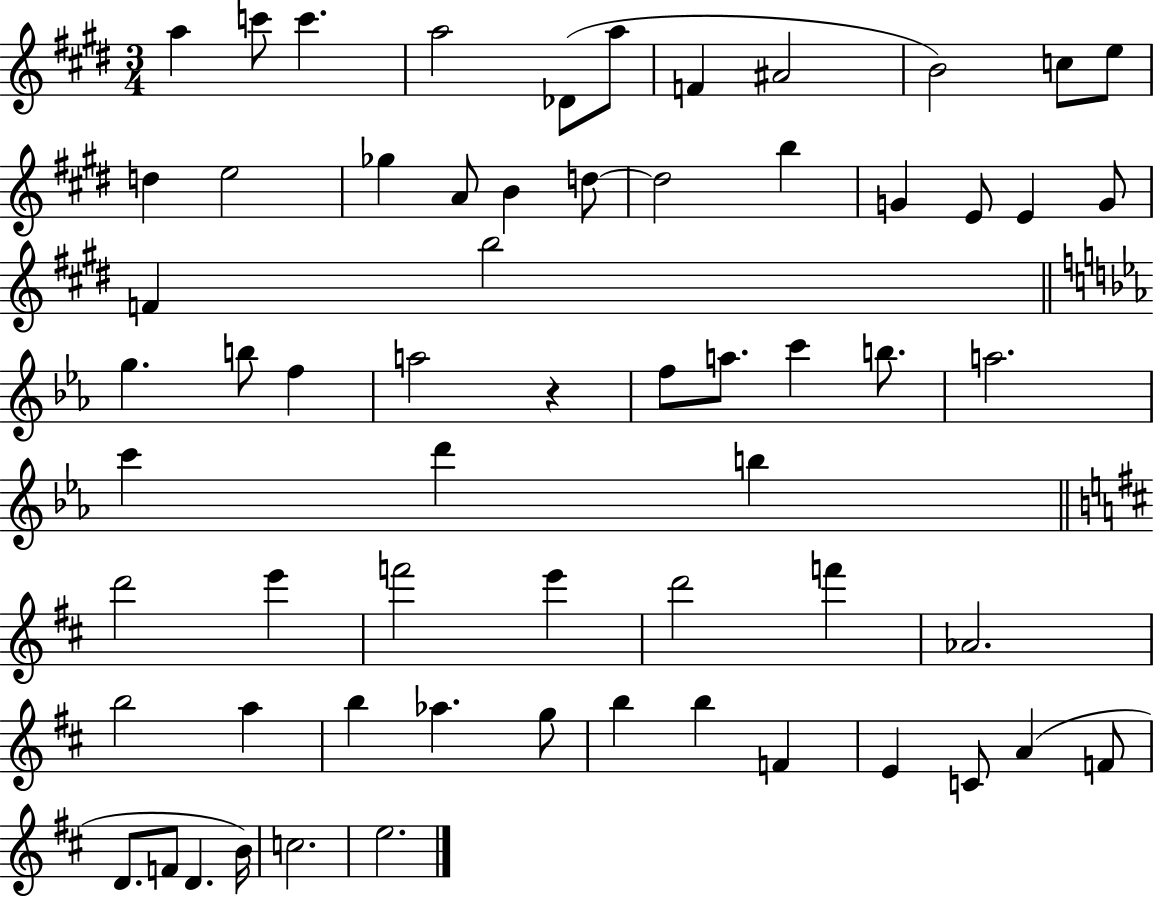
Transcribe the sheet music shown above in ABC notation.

X:1
T:
M:3/4
L:1/8
K:E
a2 =c' =c'3 | a4 (_D a | =F2 ^A4 | B4) =c e |
=d2 e4 | _g2 A B2 =d- | =d4 b2 | =G2 E E2 =G |
=F2 b4 ||
K:Eb
g3 =b f2 | =a4 z2 | f =a3/2 c'2 =b3/2 | =a6 |
c'2 d'2 =b2 ||
K:D
d'4 e'2 | =f'4 e'2 | d'4 =f'2 | _A6 |
b4 a2 | b2 _a3 g | b2 b2 =F2 | E2 =C (A2 =F |
D3/2 =F D3 B/2) | =c6 | e6 |]